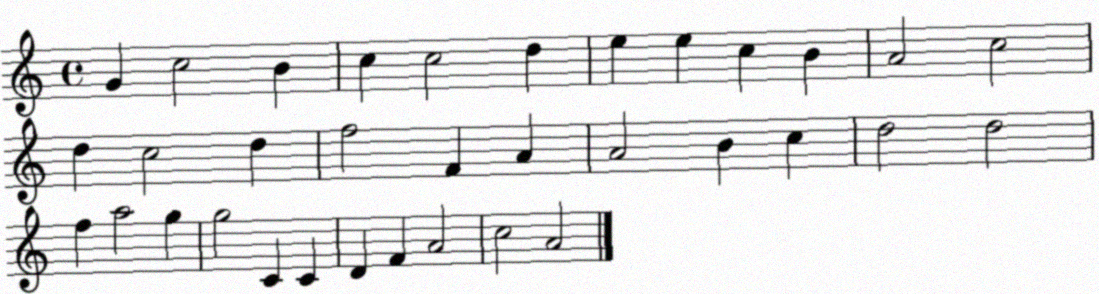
X:1
T:
M:C
L:1/8
K:C
G2 c4 B2 | c2 c4 d2 | e2 e2 c2 B2 | A4 c4 |
d2 c4 d2 | f4 F2 A2 | A4 B2 c2 | d4 d4 |
f2 a4 g2 | g4 C2 C2 | D2 F2 A4 | c4 A4 |]